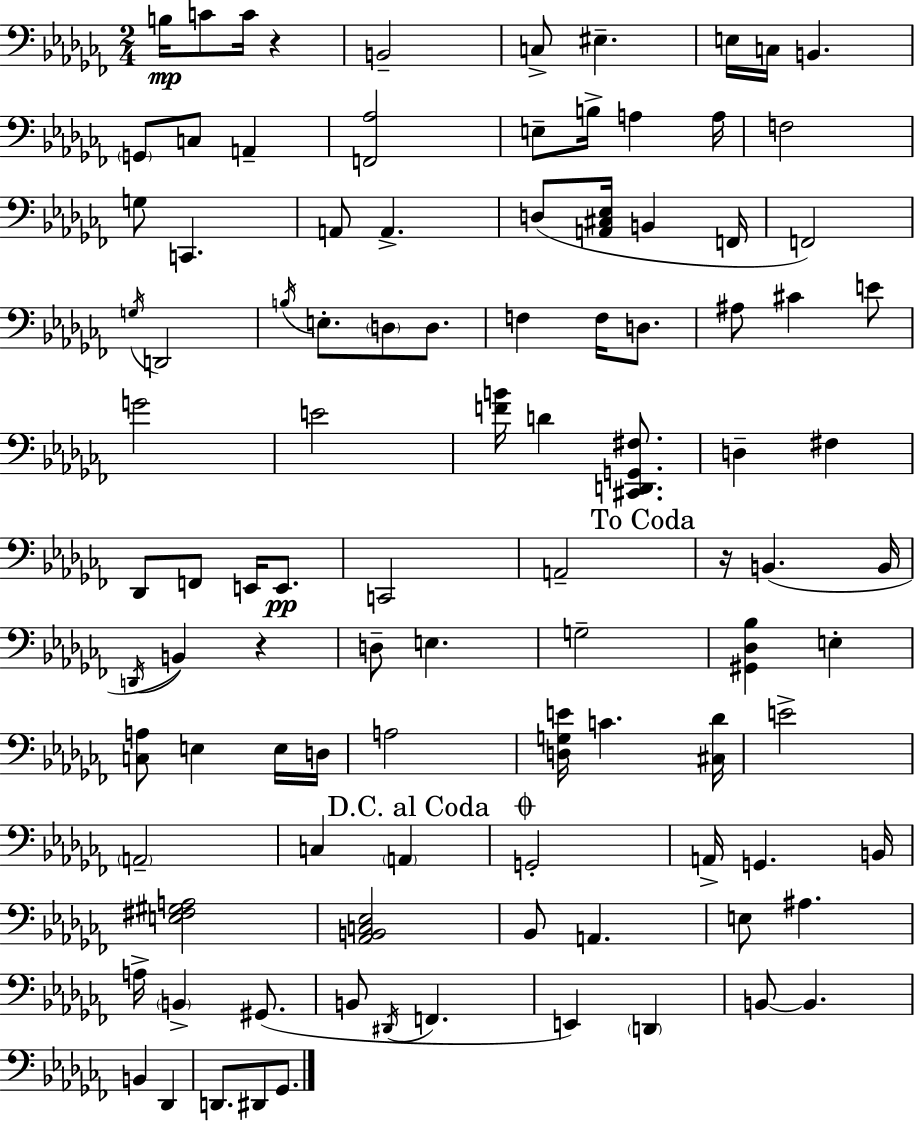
X:1
T:
M:2/4
L:1/8
K:Abm clef=bass
!mp!=B,/2 =C =C/2 z2 | !tenuto!=B,,4 | !accent!=C, !tenuto!^E,3 | =E,/2 =C,/2 =B,,3 |
=G,, =C, !tenuto!=A,,2 | [=F,,A,]4 | !tenuto!=E, !accent!=B,/2 =A,2 =A,/2 | =F,4 |
=G, =C,,3 | =A,, !accent!=A,,3 | (=D, [=A,,^C,E,]/2 =B,,2 =F,,/2 | =F,,4) |
{/=G,/2} =D,,4 | {/=B,/2} .=E,3/2 =D, =D,3/2 | =F,2 =F,/2 =D,3/2 | ^A, ^C2 =E |
=G4 | =E4 | [=F=B]/2 =D2 [^C,,=D,,=G,,^F,]3/2 | !tenuto!=D,2 ^F,2 |
D,, =F,, =E,,/2 !pp!=E,,3/2 | =C,,4 | !tenuto!=A,,4 "^To Coda"| z/2 (=B,,3 =B,,/2 |
{/=D,,/2} =B,,2) z2 | !tenuto!=D, =E,3 | !tenuto!=G,4 | [^G,,D,B,]2 .=E,2 |
[=C,=A,] =E,2 =E,/2 =D,/2 | =A,4 | [=D,=G,=E]/2 =C3 [^C,_D]/2 | !accent!=E4 |
!tenuto!=A,,4 | =C,2 =A,,2 "^D.C. al Coda"| !coda!.=G,,4 | !accent!=A,,/2 =G,,3 =B,,/2 |
[=E,^F,^G,=A,]4 | [A,,=B,,=C,E,]4 | B,, =A,,3 | =E, ^A,3 |
!accent!=A,/2 !accent!=B,,2 (^G,,3/2 | =B,, {/^D,,/2} =F,,3 | =E,,2) =D,,2 | =B,,- =B,,3 |
=B,,2 D,,2 | =D,,3/2 ^D,, G,,3/2 |]